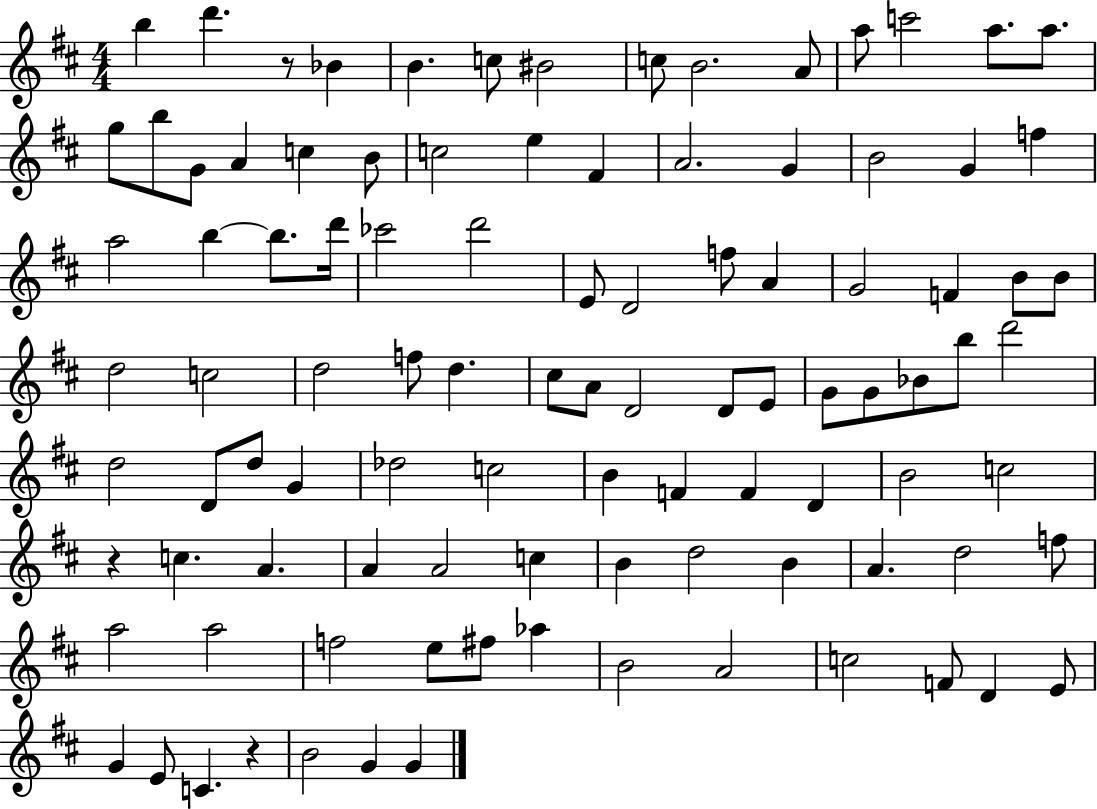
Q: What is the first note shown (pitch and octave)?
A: B5